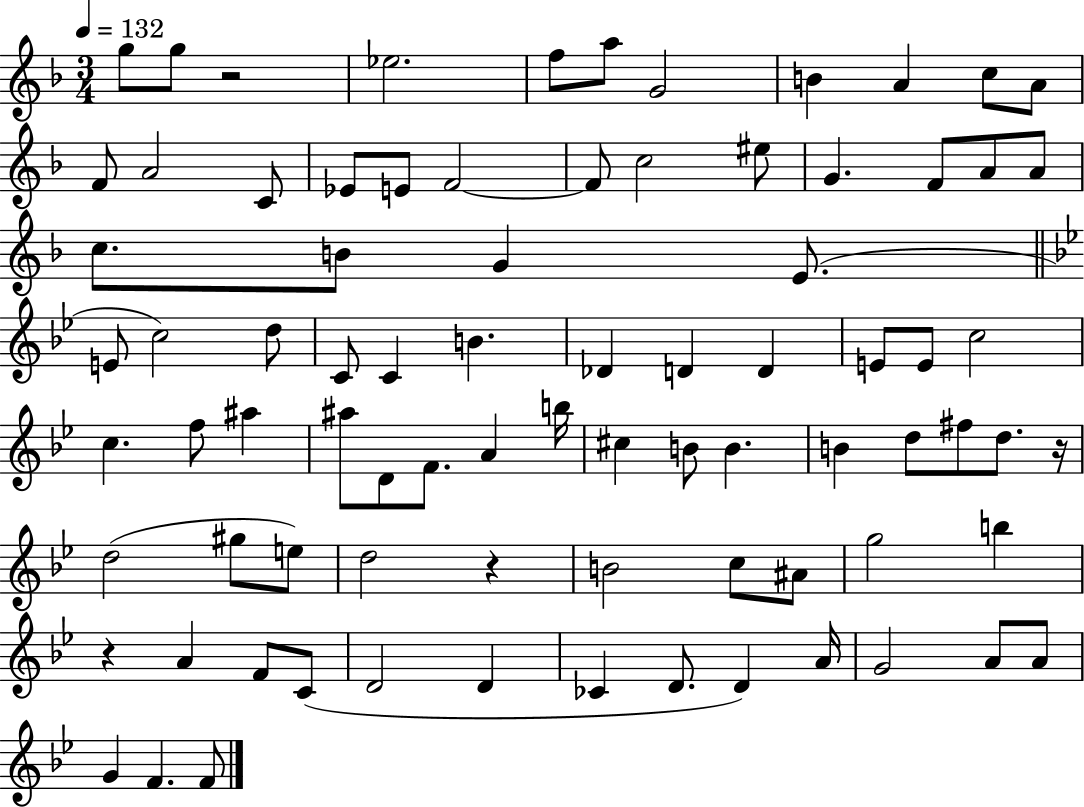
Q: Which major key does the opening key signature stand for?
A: F major